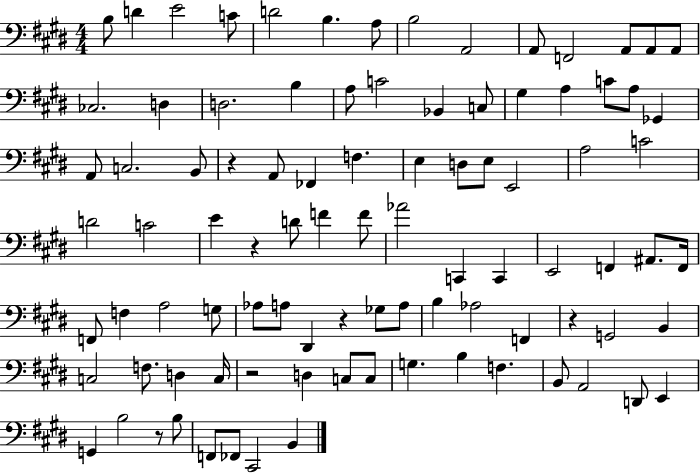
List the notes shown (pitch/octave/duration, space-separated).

B3/e D4/q E4/h C4/e D4/h B3/q. A3/e B3/h A2/h A2/e F2/h A2/e A2/e A2/e Cb3/h. D3/q D3/h. B3/q A3/e C4/h Bb2/q C3/e G#3/q A3/q C4/e A3/e Gb2/q A2/e C3/h. B2/e R/q A2/e Fb2/q F3/q. E3/q D3/e E3/e E2/h A3/h C4/h D4/h C4/h E4/q R/q D4/e F4/q F4/e Ab4/h C2/q C2/q E2/h F2/q A#2/e. F2/s F2/e F3/q A3/h G3/e Ab3/e A3/e D#2/q R/q Gb3/e A3/e B3/q Ab3/h F2/q R/q G2/h B2/q C3/h F3/e. D3/q C3/s R/h D3/q C3/e C3/e G3/q. B3/q F3/q. B2/e A2/h D2/e E2/q G2/q B3/h R/e B3/e F2/e Fb2/e C#2/h B2/q